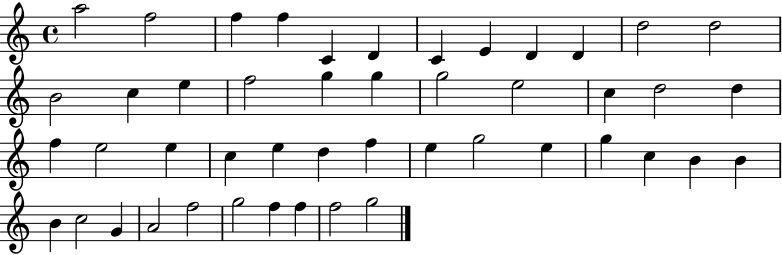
A5/h F5/h F5/q F5/q C4/q D4/q C4/q E4/q D4/q D4/q D5/h D5/h B4/h C5/q E5/q F5/h G5/q G5/q G5/h E5/h C5/q D5/h D5/q F5/q E5/h E5/q C5/q E5/q D5/q F5/q E5/q G5/h E5/q G5/q C5/q B4/q B4/q B4/q C5/h G4/q A4/h F5/h G5/h F5/q F5/q F5/h G5/h